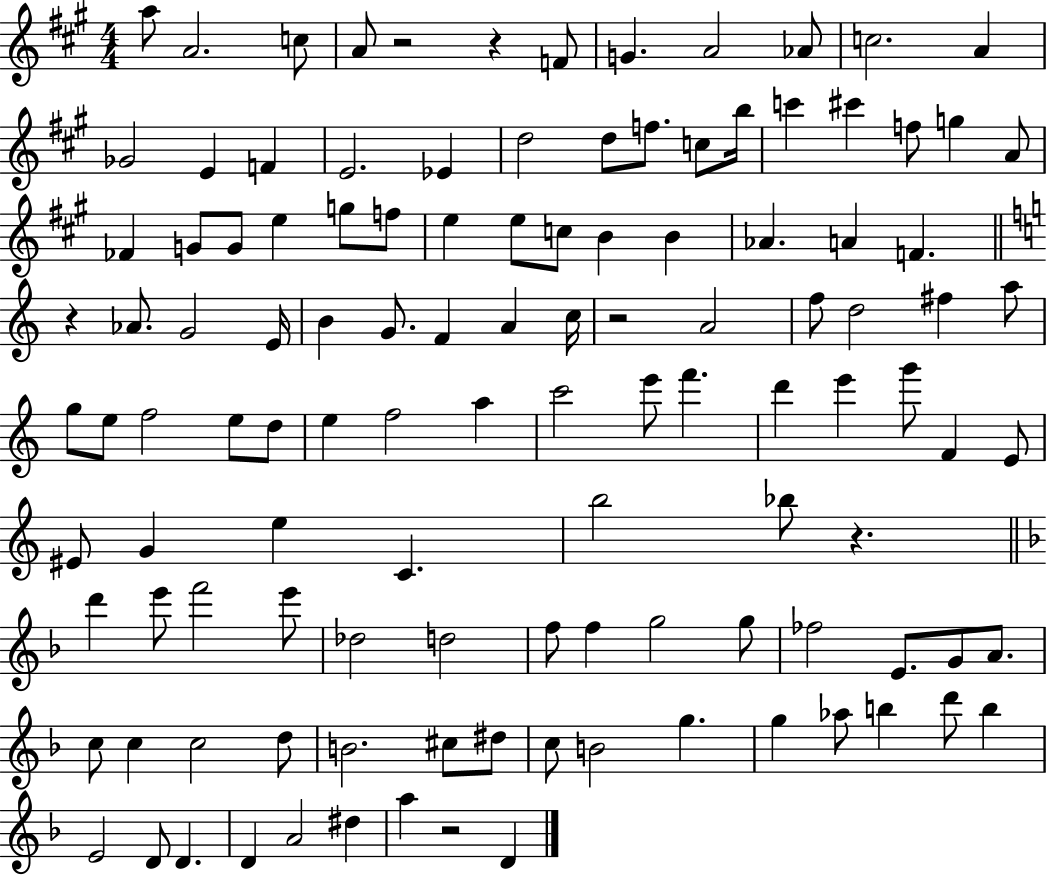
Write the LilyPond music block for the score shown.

{
  \clef treble
  \numericTimeSignature
  \time 4/4
  \key a \major
  a''8 a'2. c''8 | a'8 r2 r4 f'8 | g'4. a'2 aes'8 | c''2. a'4 | \break ges'2 e'4 f'4 | e'2. ees'4 | d''2 d''8 f''8. c''8 b''16 | c'''4 cis'''4 f''8 g''4 a'8 | \break fes'4 g'8 g'8 e''4 g''8 f''8 | e''4 e''8 c''8 b'4 b'4 | aes'4. a'4 f'4. | \bar "||" \break \key c \major r4 aes'8. g'2 e'16 | b'4 g'8. f'4 a'4 c''16 | r2 a'2 | f''8 d''2 fis''4 a''8 | \break g''8 e''8 f''2 e''8 d''8 | e''4 f''2 a''4 | c'''2 e'''8 f'''4. | d'''4 e'''4 g'''8 f'4 e'8 | \break eis'8 g'4 e''4 c'4. | b''2 bes''8 r4. | \bar "||" \break \key d \minor d'''4 e'''8 f'''2 e'''8 | des''2 d''2 | f''8 f''4 g''2 g''8 | fes''2 e'8. g'8 a'8. | \break c''8 c''4 c''2 d''8 | b'2. cis''8 dis''8 | c''8 b'2 g''4. | g''4 aes''8 b''4 d'''8 b''4 | \break e'2 d'8 d'4. | d'4 a'2 dis''4 | a''4 r2 d'4 | \bar "|."
}